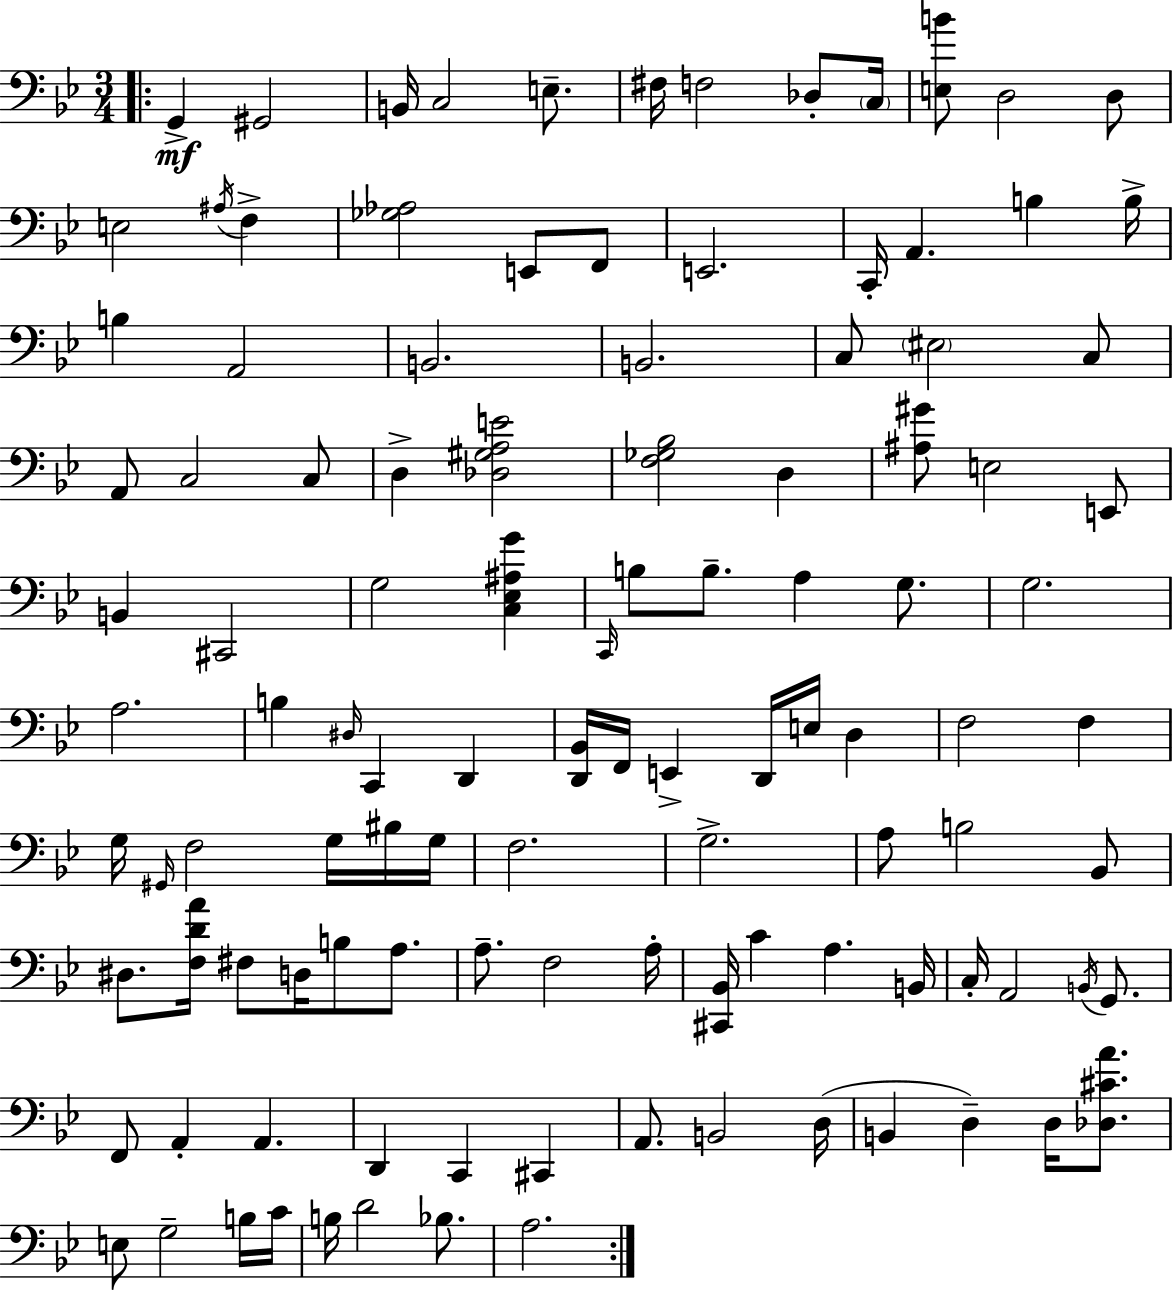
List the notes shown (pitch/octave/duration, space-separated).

G2/q G#2/h B2/s C3/h E3/e. F#3/s F3/h Db3/e C3/s [E3,B4]/e D3/h D3/e E3/h {A#3/s} F3/q [Gb3,Ab3]/h E2/e F2/e E2/h. C2/s A2/q. B3/q B3/s B3/q A2/h B2/h. B2/h. C3/e E#3/h C3/e A2/e C3/h C3/e D3/q [Db3,G#3,A3,E4]/h [F3,Gb3,Bb3]/h D3/q [A#3,G#4]/e E3/h E2/e B2/q C#2/h G3/h [C3,Eb3,A#3,G4]/q {C2/s} B3/e B3/e. A3/q G3/e. G3/h. A3/h. B3/q {D#3/s} C2/q D2/q [D2,Bb2]/s F2/s E2/q D2/s E3/s D3/q F3/h F3/q G3/s {G#2/s} F3/h G3/s B#3/s G3/s F3/h. G3/h. A3/e B3/h Bb2/e D#3/e. [F3,D4,A4]/s F#3/e D3/s B3/e A3/e. A3/e. F3/h A3/s [C#2,Bb2]/s C4/q A3/q. B2/s C3/s A2/h {B2/s} G2/e. F2/e A2/q A2/q. D2/q C2/q C#2/q A2/e. B2/h D3/s B2/q D3/q D3/s [Db3,C#4,A4]/e. E3/e G3/h B3/s C4/s B3/s D4/h Bb3/e. A3/h.